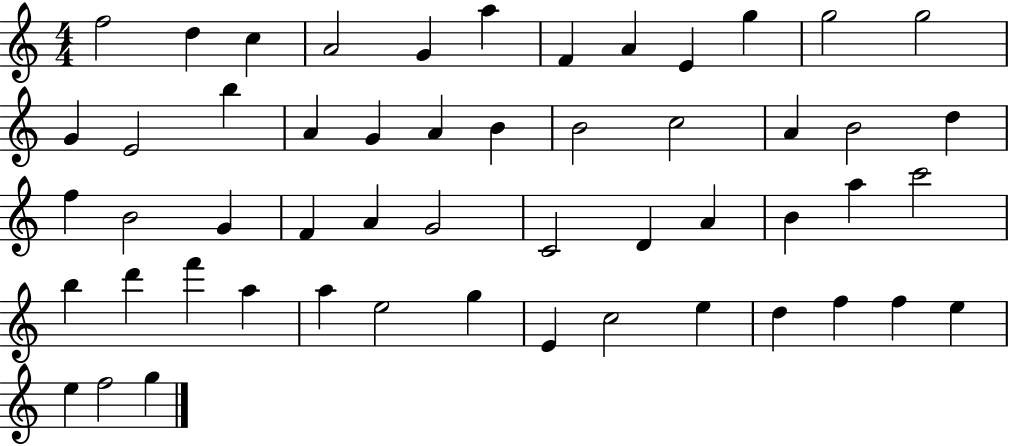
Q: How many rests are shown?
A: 0